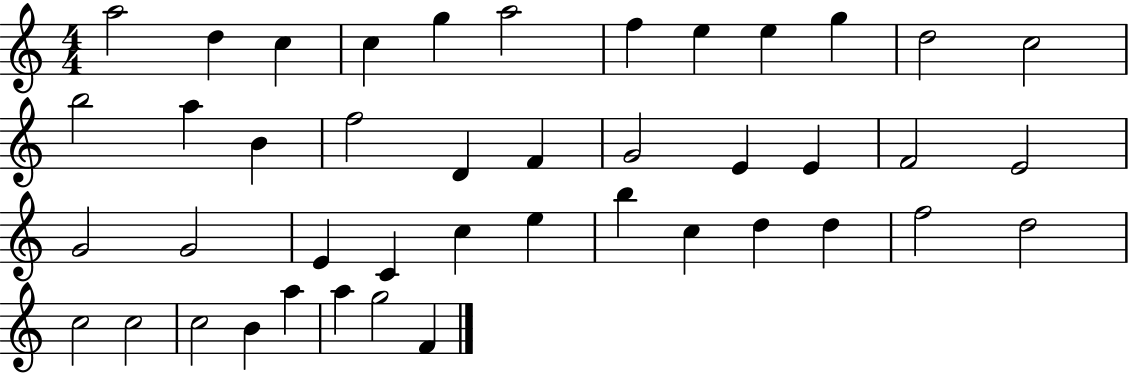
{
  \clef treble
  \numericTimeSignature
  \time 4/4
  \key c \major
  a''2 d''4 c''4 | c''4 g''4 a''2 | f''4 e''4 e''4 g''4 | d''2 c''2 | \break b''2 a''4 b'4 | f''2 d'4 f'4 | g'2 e'4 e'4 | f'2 e'2 | \break g'2 g'2 | e'4 c'4 c''4 e''4 | b''4 c''4 d''4 d''4 | f''2 d''2 | \break c''2 c''2 | c''2 b'4 a''4 | a''4 g''2 f'4 | \bar "|."
}